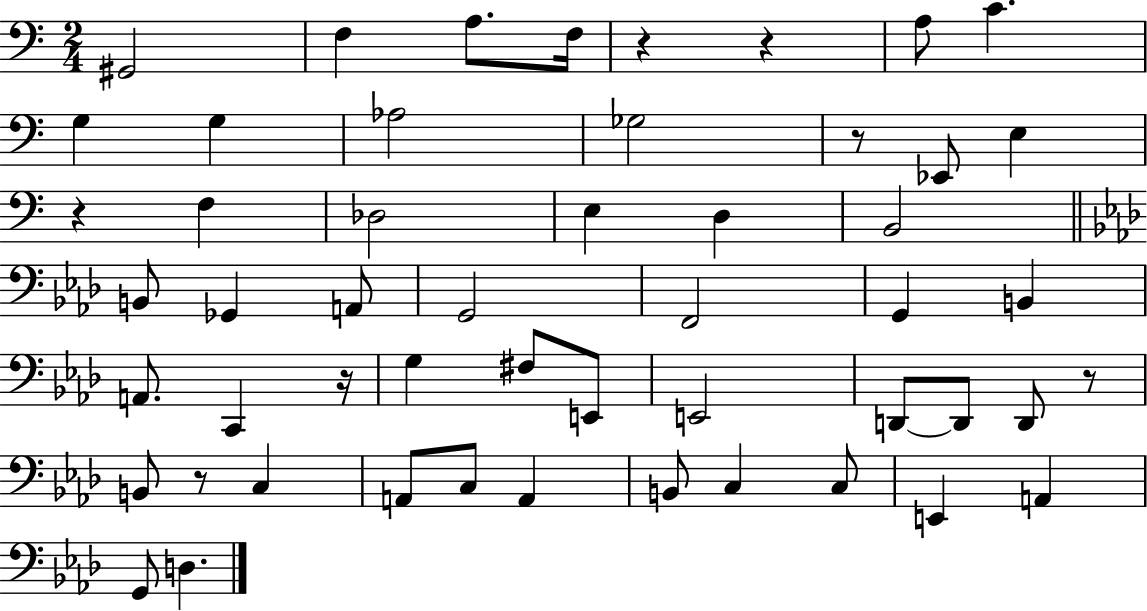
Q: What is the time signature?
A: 2/4